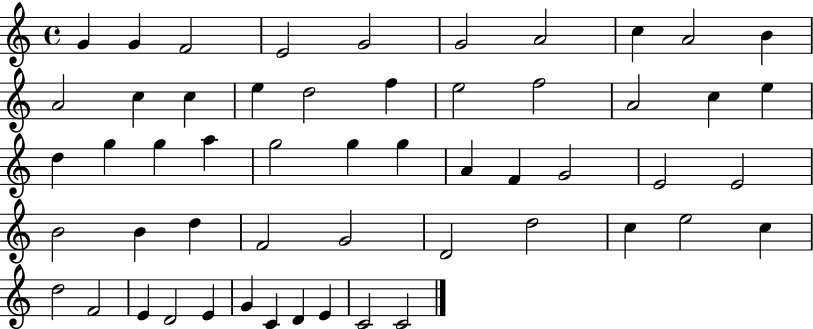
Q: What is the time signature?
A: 4/4